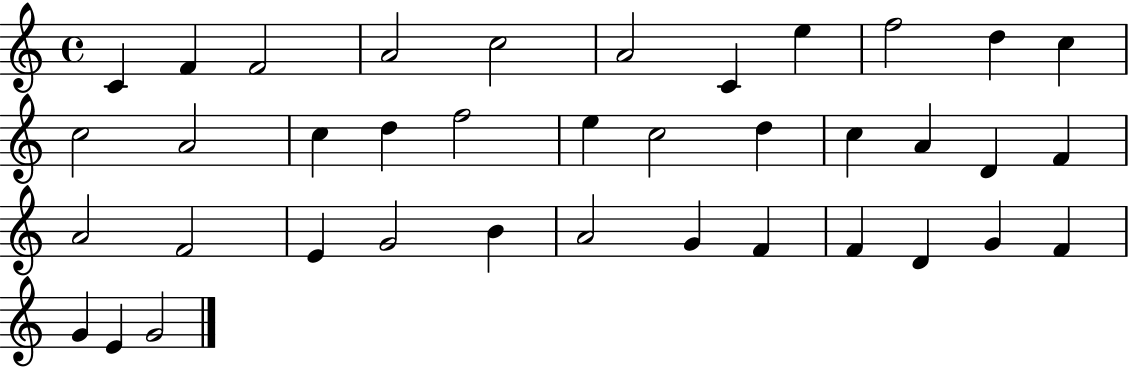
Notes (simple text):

C4/q F4/q F4/h A4/h C5/h A4/h C4/q E5/q F5/h D5/q C5/q C5/h A4/h C5/q D5/q F5/h E5/q C5/h D5/q C5/q A4/q D4/q F4/q A4/h F4/h E4/q G4/h B4/q A4/h G4/q F4/q F4/q D4/q G4/q F4/q G4/q E4/q G4/h